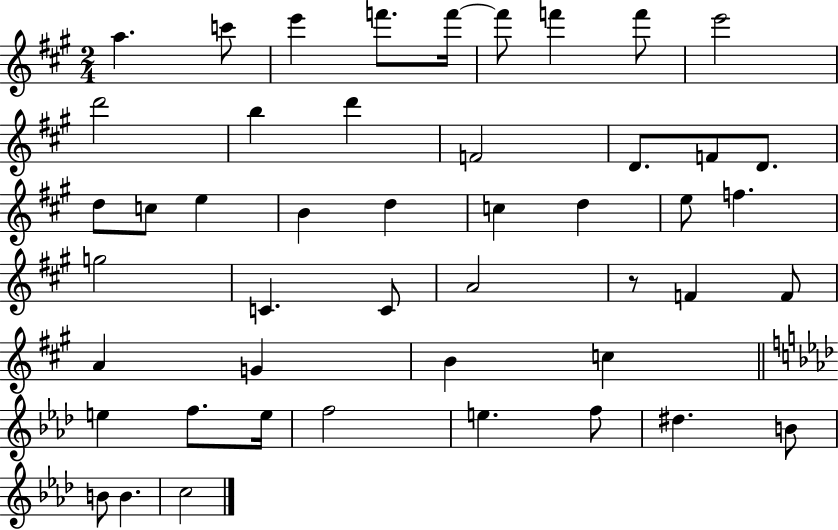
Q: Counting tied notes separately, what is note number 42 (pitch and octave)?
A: D#5